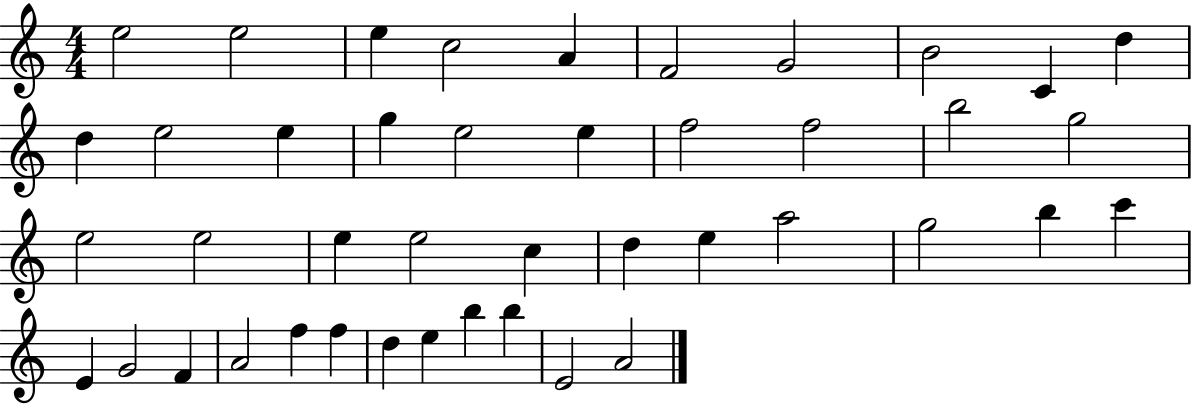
{
  \clef treble
  \numericTimeSignature
  \time 4/4
  \key c \major
  e''2 e''2 | e''4 c''2 a'4 | f'2 g'2 | b'2 c'4 d''4 | \break d''4 e''2 e''4 | g''4 e''2 e''4 | f''2 f''2 | b''2 g''2 | \break e''2 e''2 | e''4 e''2 c''4 | d''4 e''4 a''2 | g''2 b''4 c'''4 | \break e'4 g'2 f'4 | a'2 f''4 f''4 | d''4 e''4 b''4 b''4 | e'2 a'2 | \break \bar "|."
}